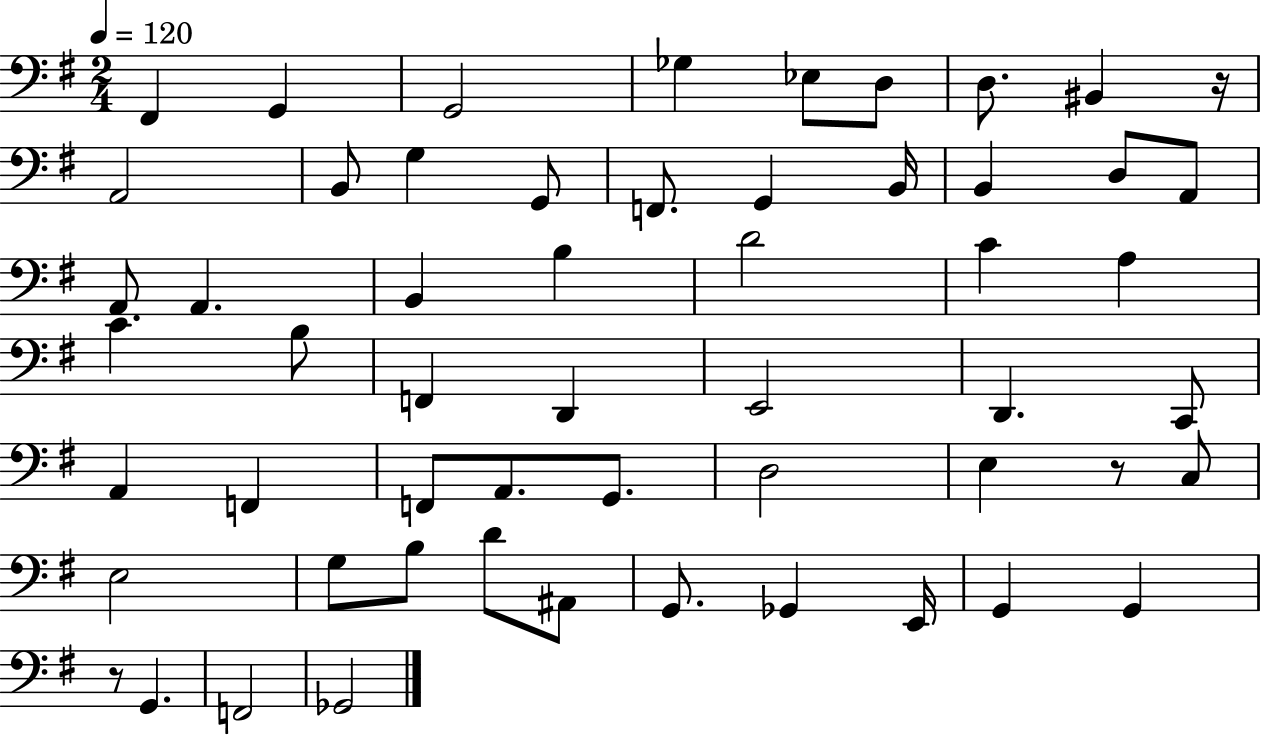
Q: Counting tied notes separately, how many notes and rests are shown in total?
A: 56